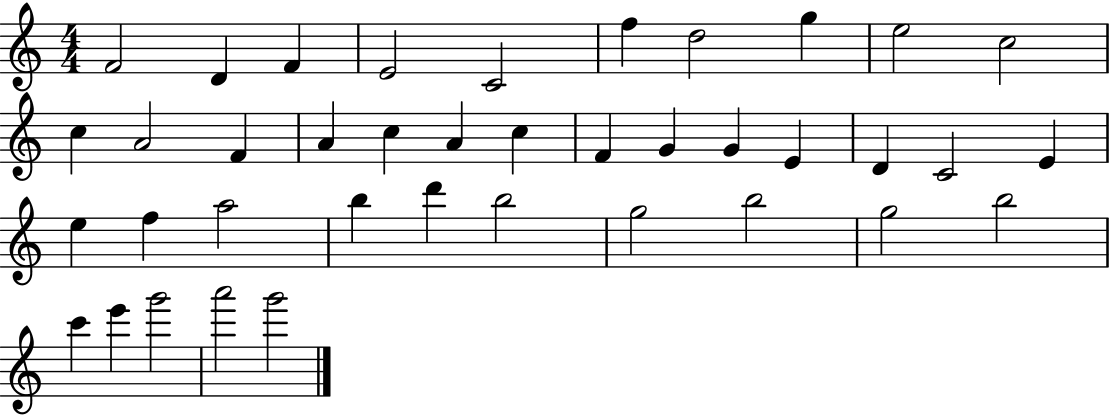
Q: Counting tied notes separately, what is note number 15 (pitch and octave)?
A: C5